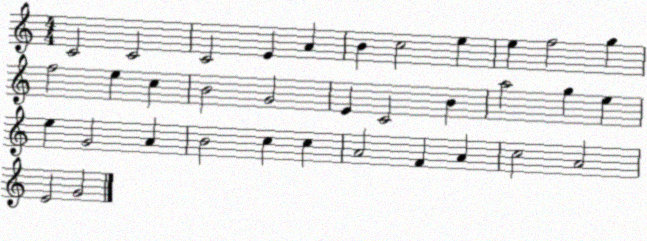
X:1
T:
M:4/4
L:1/8
K:C
C4 C4 | C4 E2 A2 | B2 c4 e2 | e2 f4 g2 |
f4 e2 c2 | B4 G4 | E2 C4 B2 | a4 g2 e2 |
e2 G4 A2 | B4 c2 c2 | A4 F2 A2 | c4 A4 |
E4 G4 |]